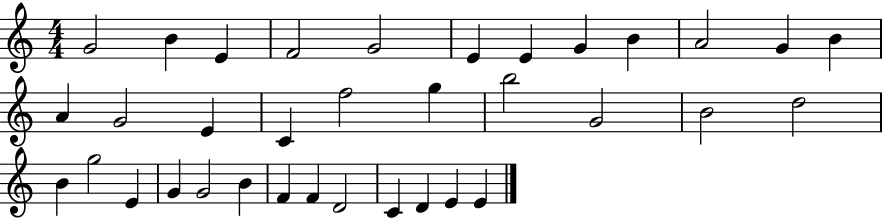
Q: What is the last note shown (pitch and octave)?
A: E4